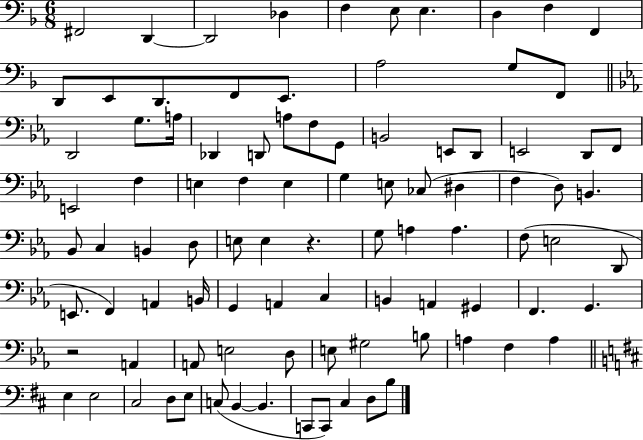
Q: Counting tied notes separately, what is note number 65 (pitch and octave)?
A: A2